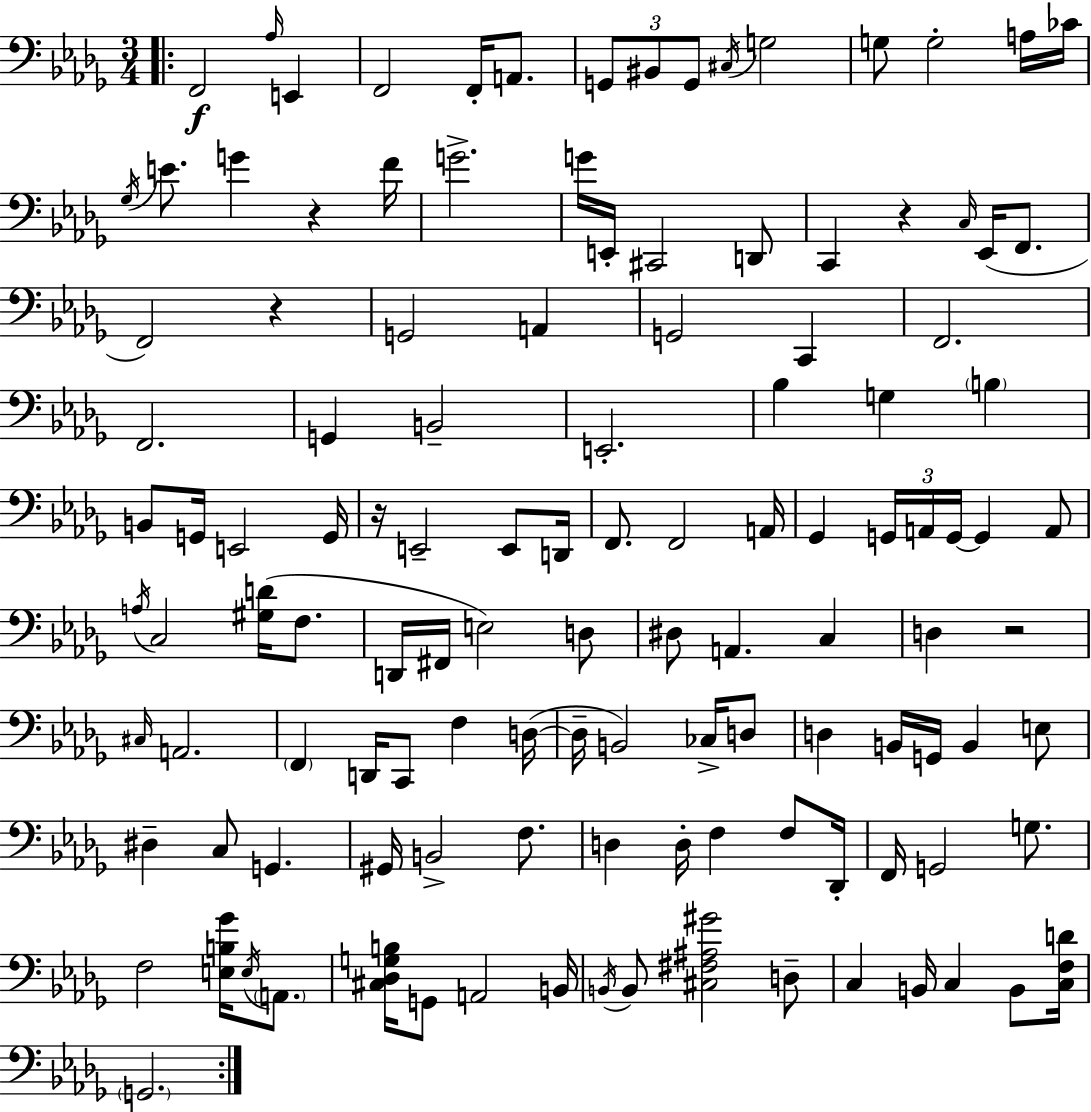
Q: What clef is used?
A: bass